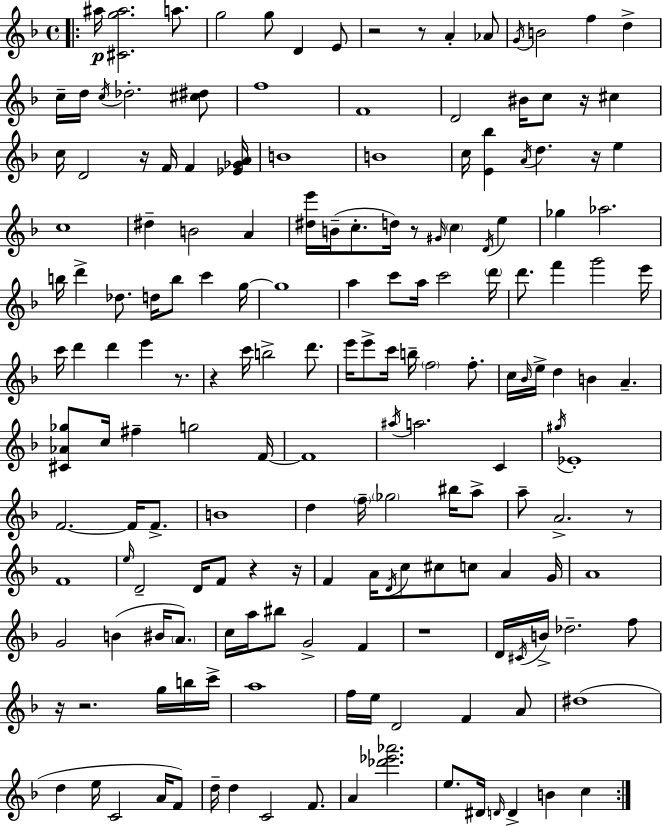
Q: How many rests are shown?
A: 14